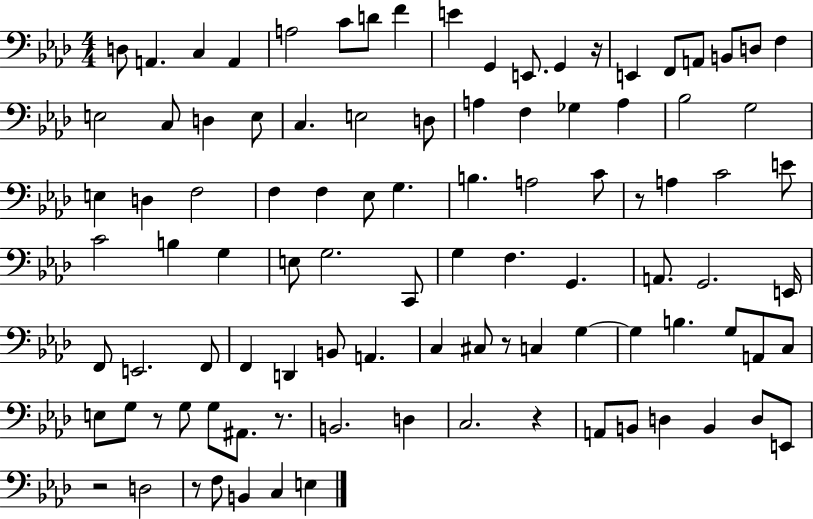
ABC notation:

X:1
T:
M:4/4
L:1/8
K:Ab clef=bass
=D, =A,,3 C,2 =A,,2 | =A,4 C =D F2 | =E2 G,,2 =E,,3/2 G,,2 z/2 | =E,,2 F,, =A,, =B,, =D, F,2 |
=E,4 C, =D,2 =E, | C,3 =E,4 =D, | =A,2 F,2 _G,2 =A,2 | B,4 G,4 |
=E,2 =D,2 F,4 | F,2 F,2 E, G,3 | =B,3 =A,4 C | z =A,2 C4 =E |
C4 =B,2 G,2 | =E, G,6 C,, | G,2 F,3 G,,3 | =A,,3/2 G,,6 =E,,/2 |
F,, =E,,6 F,, | F,,2 =D,,2 =B,, =A,,3 | C,2 ^C, z =C,2 G,2- | G,2 =B,3 G, =A,, C, |
=E, G, z G, G, ^A,,3/2 z3/2 | =B,,6 =D,2 | C,6 z2 | =A,, =B,, =D,2 =B,,2 =D, =E,, |
z4 =D,4 | z F, =B,,2 C,2 =E,2 |]